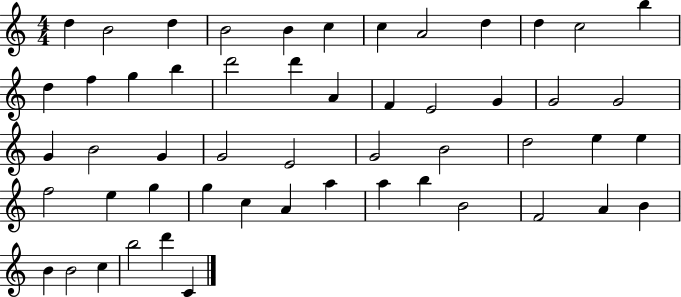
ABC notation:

X:1
T:
M:4/4
L:1/8
K:C
d2 B4 d2 | B4 B2 c2 | c2 A4 d2 | d2 c4 b2 |
d2 f2 g2 b2 | d'4 d'2 A2 | F2 E4 G2 | G4 G4 |
G2 B4 G2 | G4 E4 | G4 B4 | d4 e2 e2 |
f4 e2 g2 | g2 c2 A2 a2 | a2 b2 B4 | F4 A2 B2 |
B2 B4 c2 | b4 d'2 C2 |]